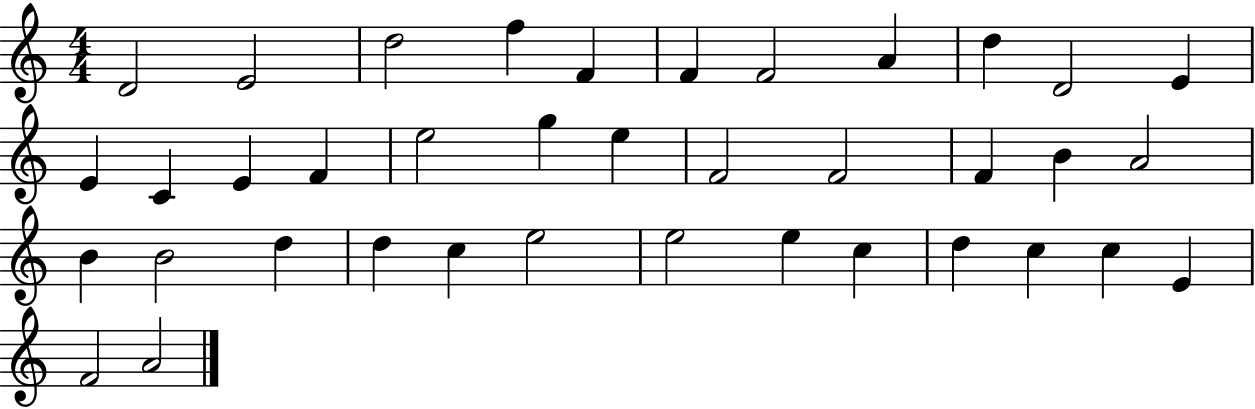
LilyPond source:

{
  \clef treble
  \numericTimeSignature
  \time 4/4
  \key c \major
  d'2 e'2 | d''2 f''4 f'4 | f'4 f'2 a'4 | d''4 d'2 e'4 | \break e'4 c'4 e'4 f'4 | e''2 g''4 e''4 | f'2 f'2 | f'4 b'4 a'2 | \break b'4 b'2 d''4 | d''4 c''4 e''2 | e''2 e''4 c''4 | d''4 c''4 c''4 e'4 | \break f'2 a'2 | \bar "|."
}